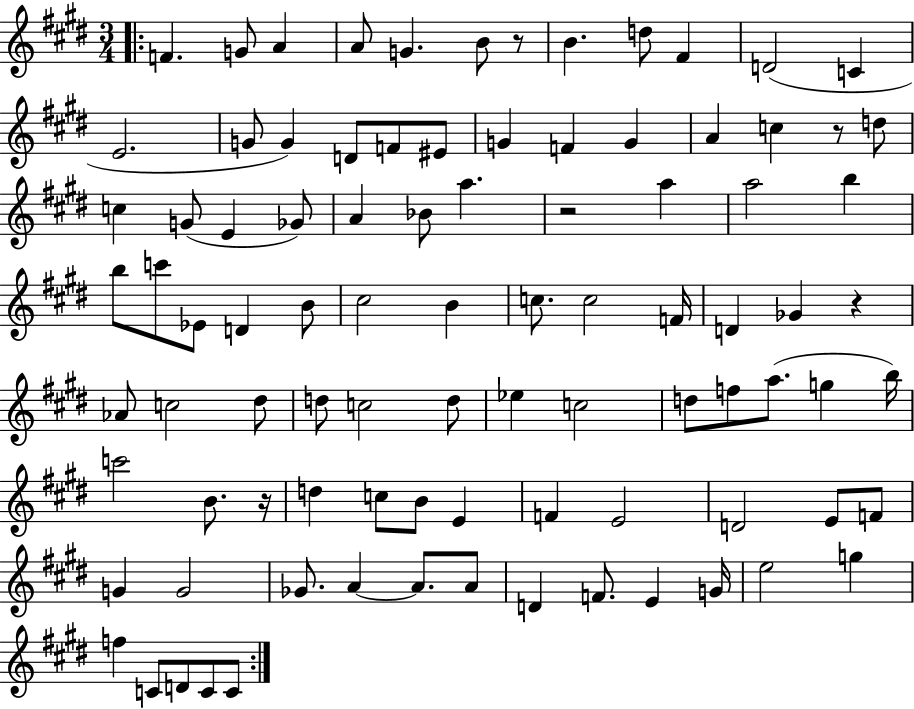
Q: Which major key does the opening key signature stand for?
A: E major